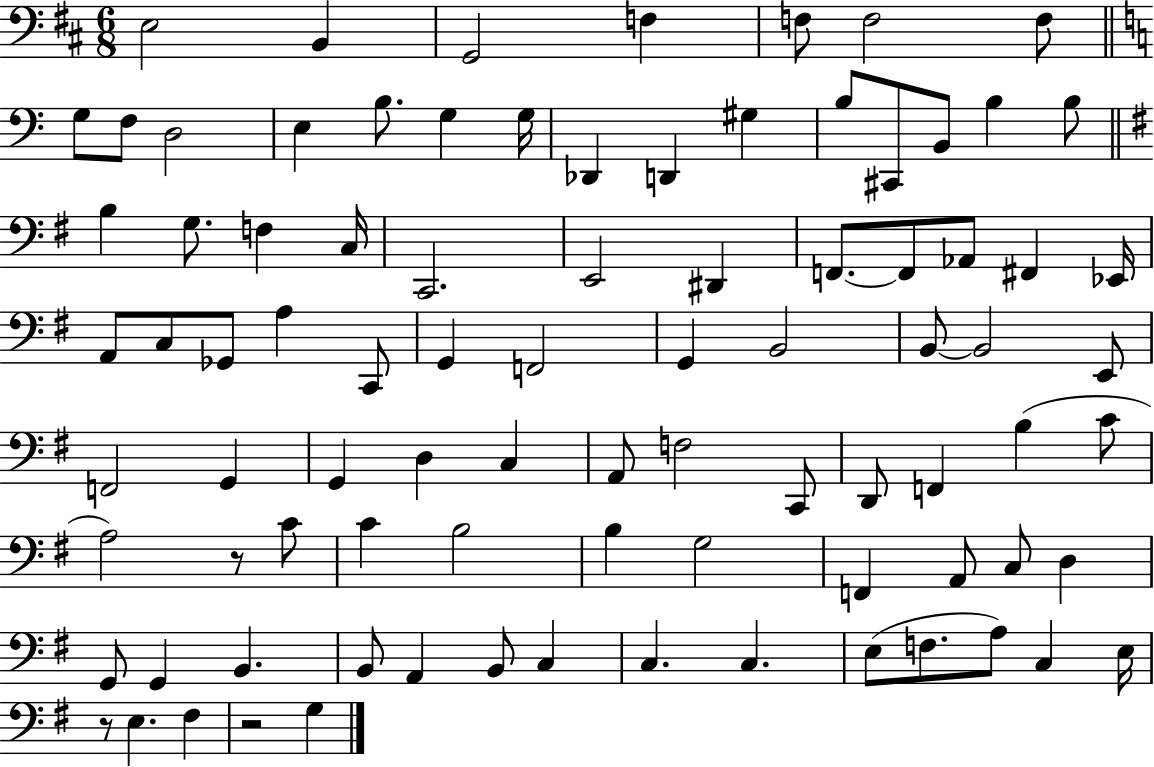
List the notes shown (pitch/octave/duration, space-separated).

E3/h B2/q G2/h F3/q F3/e F3/h F3/e G3/e F3/e D3/h E3/q B3/e. G3/q G3/s Db2/q D2/q G#3/q B3/e C#2/e B2/e B3/q B3/e B3/q G3/e. F3/q C3/s C2/h. E2/h D#2/q F2/e. F2/e Ab2/e F#2/q Eb2/s A2/e C3/e Gb2/e A3/q C2/e G2/q F2/h G2/q B2/h B2/e B2/h E2/e F2/h G2/q G2/q D3/q C3/q A2/e F3/h C2/e D2/e F2/q B3/q C4/e A3/h R/e C4/e C4/q B3/h B3/q G3/h F2/q A2/e C3/e D3/q G2/e G2/q B2/q. B2/e A2/q B2/e C3/q C3/q. C3/q. E3/e F3/e. A3/e C3/q E3/s R/e E3/q. F#3/q R/h G3/q